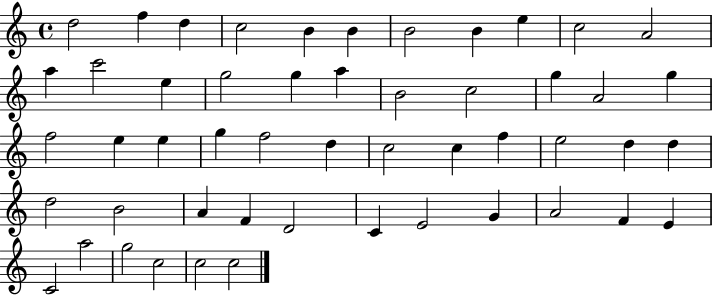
D5/h F5/q D5/q C5/h B4/q B4/q B4/h B4/q E5/q C5/h A4/h A5/q C6/h E5/q G5/h G5/q A5/q B4/h C5/h G5/q A4/h G5/q F5/h E5/q E5/q G5/q F5/h D5/q C5/h C5/q F5/q E5/h D5/q D5/q D5/h B4/h A4/q F4/q D4/h C4/q E4/h G4/q A4/h F4/q E4/q C4/h A5/h G5/h C5/h C5/h C5/h